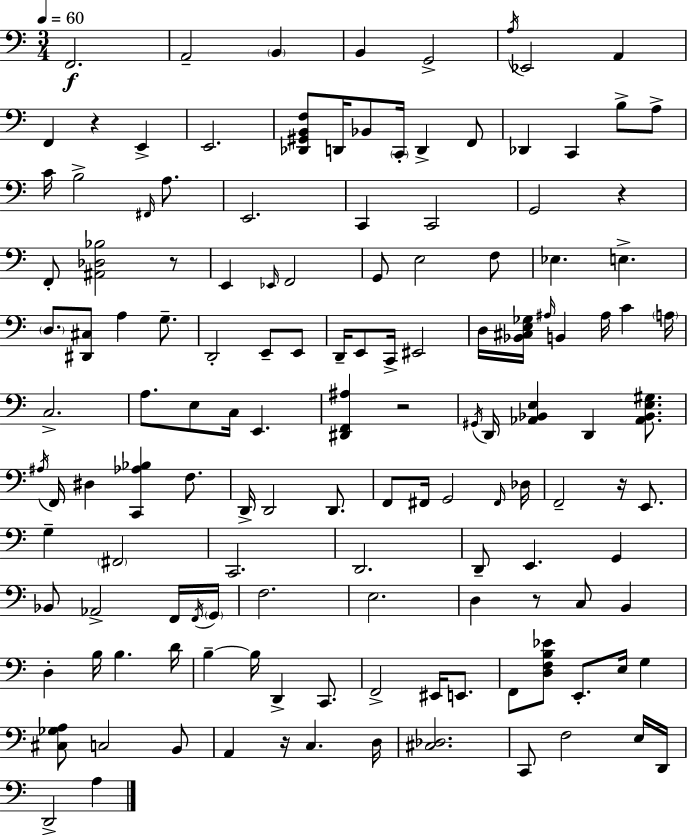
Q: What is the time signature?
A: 3/4